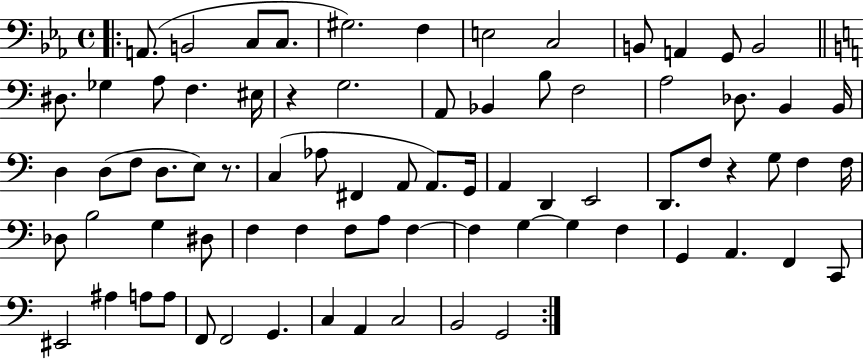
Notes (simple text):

A2/e. B2/h C3/e C3/e. G#3/h. F3/q E3/h C3/h B2/e A2/q G2/e B2/h D#3/e. Gb3/q A3/e F3/q. E#3/s R/q G3/h. A2/e Bb2/q B3/e F3/h A3/h Db3/e. B2/q B2/s D3/q D3/e F3/e D3/e. E3/e R/e. C3/q Ab3/e F#2/q A2/e A2/e. G2/s A2/q D2/q E2/h D2/e. F3/e R/q G3/e F3/q F3/s Db3/e B3/h G3/q D#3/e F3/q F3/q F3/e A3/e F3/q F3/q G3/q G3/q F3/q G2/q A2/q. F2/q C2/e E#2/h A#3/q A3/e A3/e F2/e F2/h G2/q. C3/q A2/q C3/h B2/h G2/h